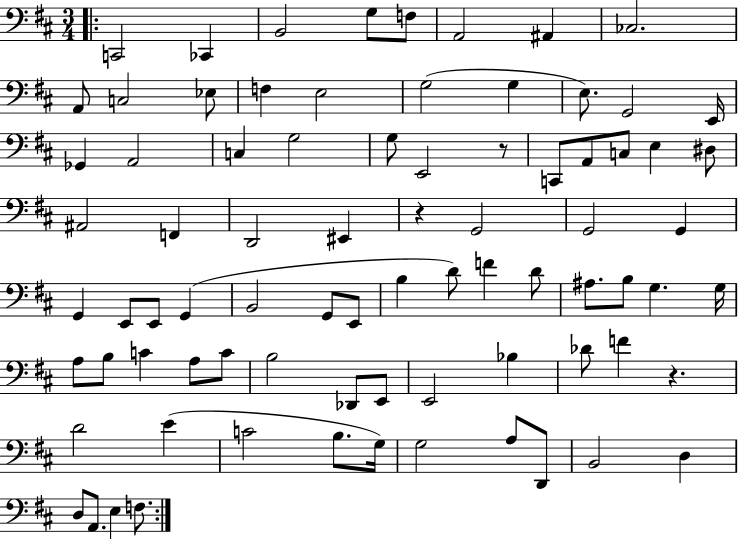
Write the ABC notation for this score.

X:1
T:
M:3/4
L:1/8
K:D clef=bass
|: =C,,4 _C,,2 | B,,4 G, =F, | A,,4 ^A,,2 | _C,6 |
A,, =C,4 _E, | =F,2 E,4 | (G,4 G,2 | E,3/2) G,,4 E,,/2 |
_G,,2 A,,4 | =C,2 G,4 | G, E,,4 z | =C,, A,, =C, E,2 ^D, |
^A,,4 =F,,2 | D,,4 ^E,,2 | z2 G,,4 | G,,4 G,,2 |
G,,2 E,, E,, (G,,2 | B,,4 G,, E,, | B,2 D) =F2 D | ^A,3/2 B, G,3 G,/2 |
A, B, =C2 A, =C | B,4 _D,, E,, | E,,4 _B,2 | _D =F2 z3 |
D4 (E2 | =C4 B,3/2 G,/2) | G,4 A, D,, | B,,4 D,2 |
D, A,,3/2 E,2 =F,3/2 :|